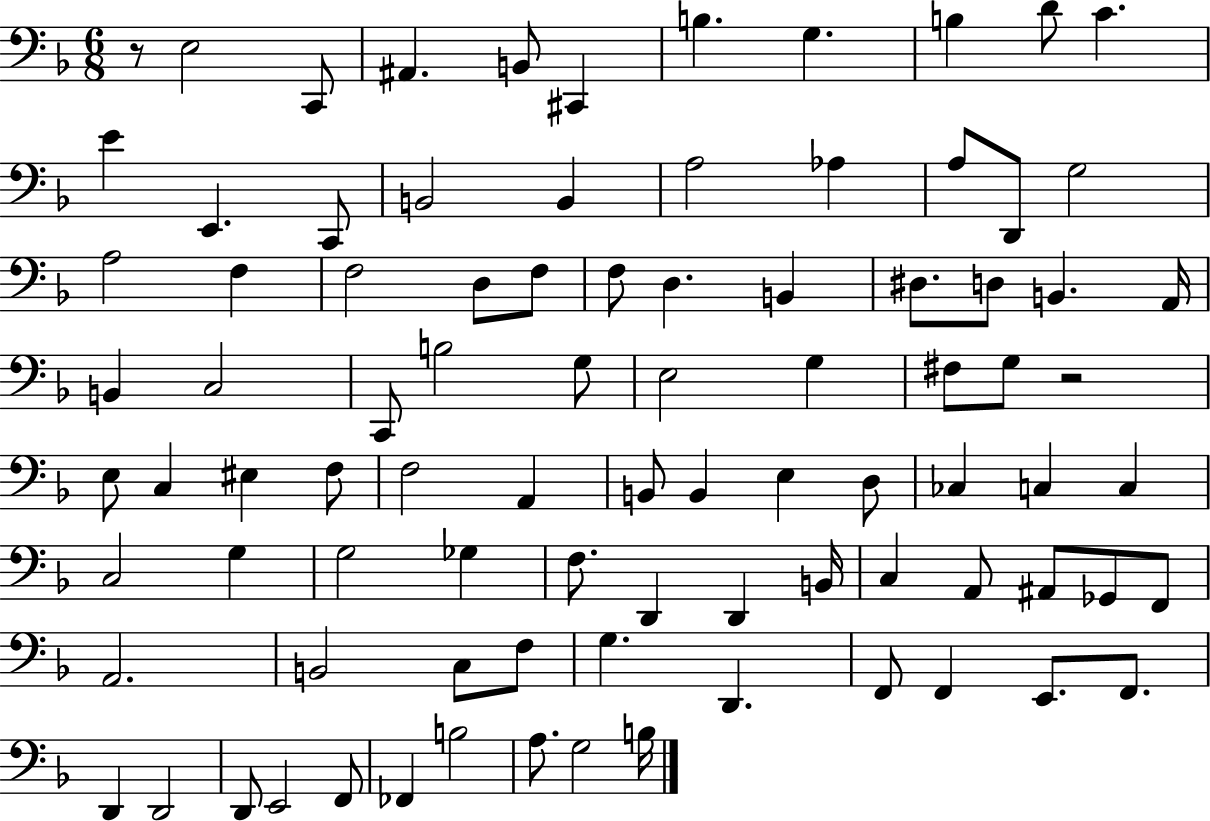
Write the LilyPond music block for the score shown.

{
  \clef bass
  \numericTimeSignature
  \time 6/8
  \key f \major
  r8 e2 c,8 | ais,4. b,8 cis,4 | b4. g4. | b4 d'8 c'4. | \break e'4 e,4. c,8 | b,2 b,4 | a2 aes4 | a8 d,8 g2 | \break a2 f4 | f2 d8 f8 | f8 d4. b,4 | dis8. d8 b,4. a,16 | \break b,4 c2 | c,8 b2 g8 | e2 g4 | fis8 g8 r2 | \break e8 c4 eis4 f8 | f2 a,4 | b,8 b,4 e4 d8 | ces4 c4 c4 | \break c2 g4 | g2 ges4 | f8. d,4 d,4 b,16 | c4 a,8 ais,8 ges,8 f,8 | \break a,2. | b,2 c8 f8 | g4. d,4. | f,8 f,4 e,8. f,8. | \break d,4 d,2 | d,8 e,2 f,8 | fes,4 b2 | a8. g2 b16 | \break \bar "|."
}